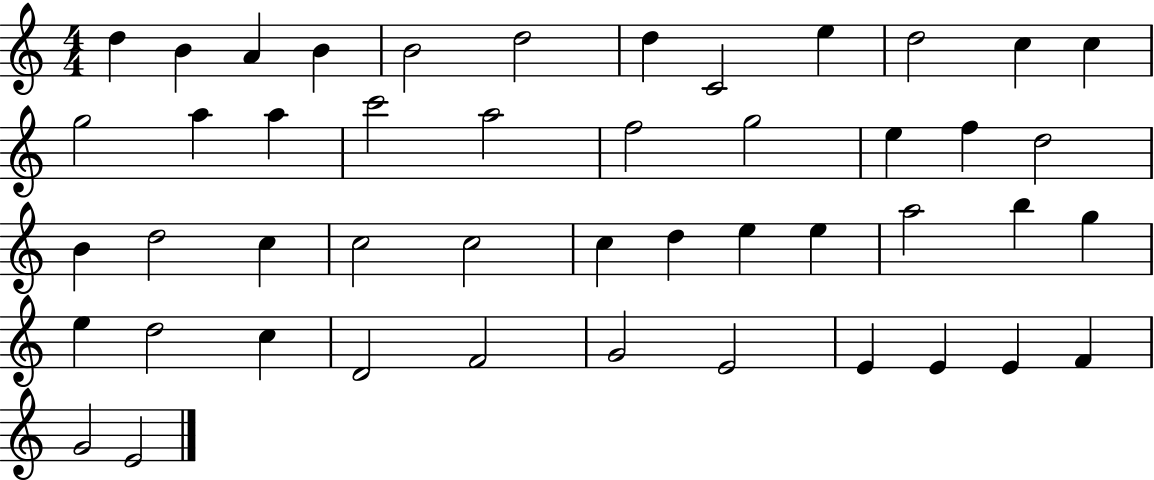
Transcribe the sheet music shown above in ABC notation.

X:1
T:
M:4/4
L:1/8
K:C
d2 B2 A2 B2 | B4 d4 | d2 C4 e2 | d4 c2 c2 |
g4 a2 a2 | c'4 a4 | f4 g4 | e2 f2 d4 |
B2 d4 c2 | c4 c4 | c2 d2 e2 e2 | a4 b2 g2 |
e2 d4 c2 | D4 F4 | G4 E4 | E2 E2 E2 F2 |
G4 E4 |]